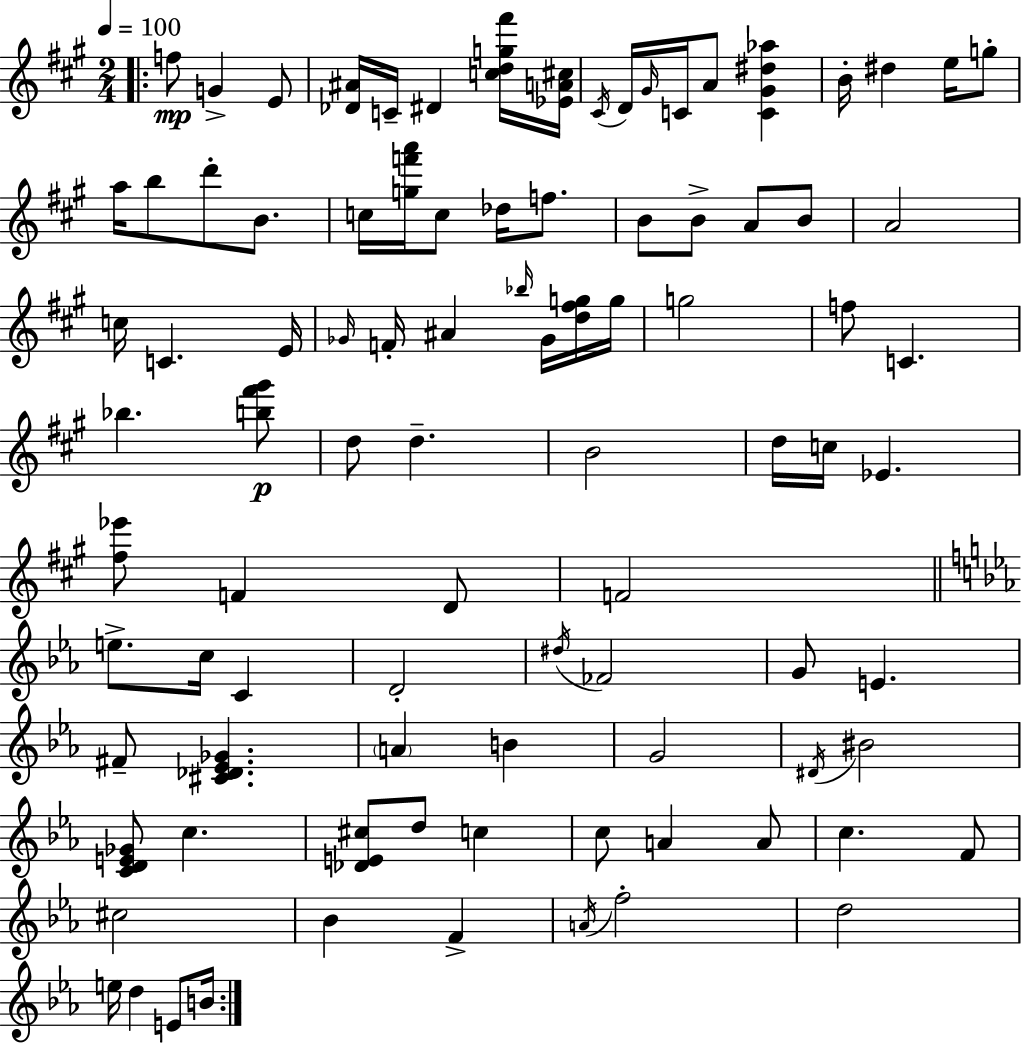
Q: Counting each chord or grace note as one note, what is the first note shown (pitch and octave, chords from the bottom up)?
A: F5